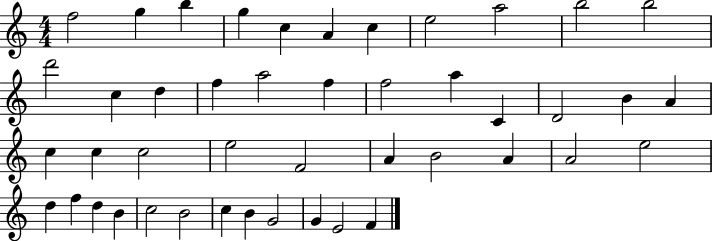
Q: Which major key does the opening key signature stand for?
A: C major